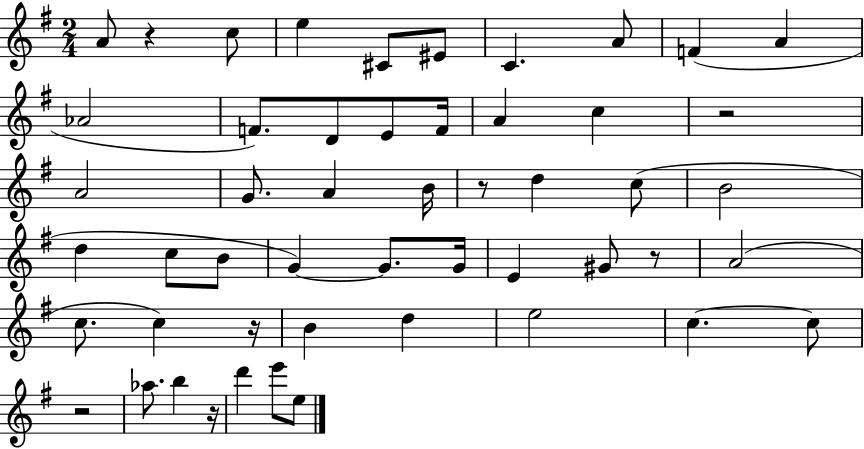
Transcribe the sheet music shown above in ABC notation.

X:1
T:
M:2/4
L:1/8
K:G
A z2 c | e2 ^C ^E | C3 A | (=F2 A2 |
_A4 | =F3/2) D E =F/2 | A2 c2 | z4 |
A4 | G3/2 A2 B/2 | z d2 (c | B4 |
d2 c B | G2-) G3/2 G/2 | E2 ^G z | (A4 |
c3/2 c2) z/2 | B2 d2 | e4 | c3- c |
z4 | _a3/2 b2 z/2 | d'2 e' e |]